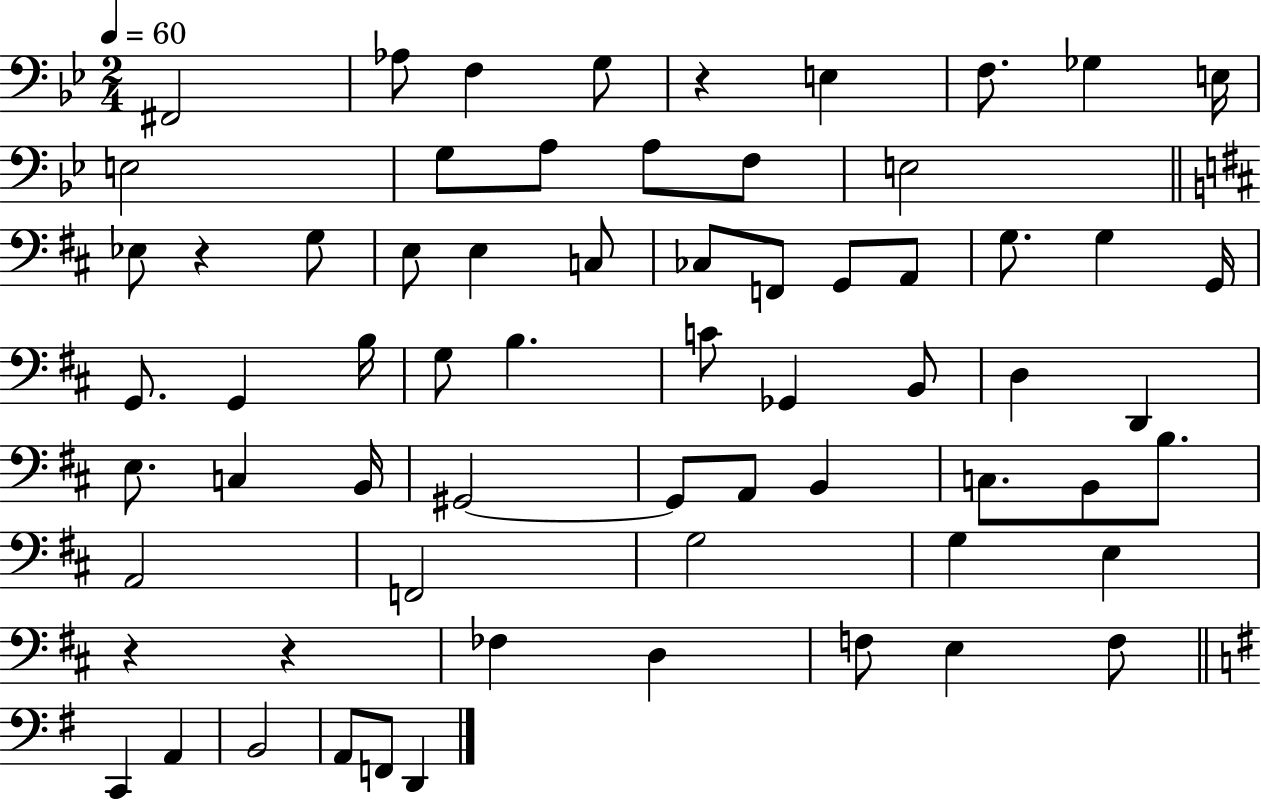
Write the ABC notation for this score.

X:1
T:
M:2/4
L:1/8
Q:1/4=60
K:Bb clef=bass
^F,,4 | _A, F,2 G, | z2 =E,2 | F,3/2 _G,2 =E,/2 |
=E,4 | G, A, A, F, | =E,4 ||
K:Bm clef=bass
_E, z2 G, | E, E,2 =C, | _C, =F,, G,, A,, | G,3/2 G,2 G,,/2 |
G,,3/2 G,,2 B,/2 | G, B,3 | =C _G,,2 B,, | D,2 D,,2 |
E,3/2 =C,2 B,,/2 | ^G,,4- | ^G,, A,, B,,2 | =C,3/2 B,, B,3/2 |
A,,4 | =F,,4 | G,4 | G,2 E,2 |
z2 z2 | _F,2 D,2 | =F, E,2 =F, ||
K:G clef=bass
C,,2 A,,2 | B,,4 | A,, =F,, D,,2 |]